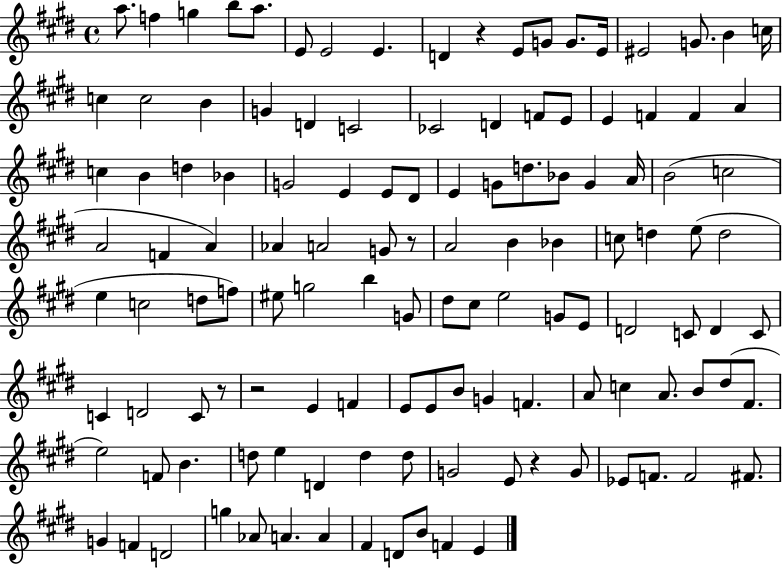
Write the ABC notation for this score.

X:1
T:
M:C
L:1/8
K:E
a3/2 =f2 =g2 b a3/2 | E E4 E3 | =D2 z2 E =G =G3/2 E/2 | ^E4 =G3/2 B2 =c/2 |
=c2 =c4 B2 | =G2 =D2 =C4 | _C4 =D2 =F E | E2 =F2 =F2 A2 |
=c2 B2 =d2 _B2 | =G4 E2 E D | E2 =G =d3/2 _B =G2 A/2 | (B4 =c4 |
A4 =F2 A2) | _A2 =A4 =G z | A4 B2 _B2 | =c =d2 (e =d4 |
e2 =c4 =d =f) | ^e =g4 b2 =G | d c e4 =G E | =D4 =C =D2 =C |
=C2 =D4 =C z | z4 E2 =F2 | E E B =G2 =F3 | A =c2 A3/2 B (d F3/2 |
e4) =F B3 | =d e2 =D2 =d2 =d | =G4 E z2 =G | _E =F3/2 =F4 ^F3/2 |
=G2 =F2 =D4 | =g2 _A =A3 =A2 | F2 =D B =F2 E2 |]